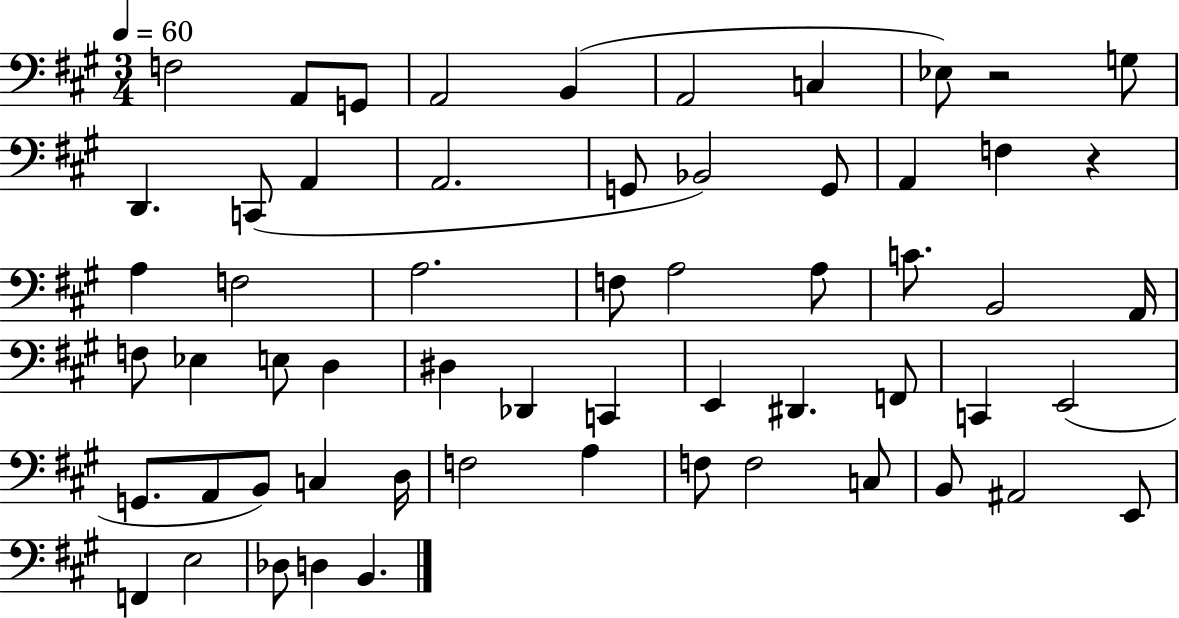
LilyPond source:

{
  \clef bass
  \numericTimeSignature
  \time 3/4
  \key a \major
  \tempo 4 = 60
  f2 a,8 g,8 | a,2 b,4( | a,2 c4 | ees8) r2 g8 | \break d,4. c,8( a,4 | a,2. | g,8 bes,2) g,8 | a,4 f4 r4 | \break a4 f2 | a2. | f8 a2 a8 | c'8. b,2 a,16 | \break f8 ees4 e8 d4 | dis4 des,4 c,4 | e,4 dis,4. f,8 | c,4 e,2( | \break g,8. a,8 b,8) c4 d16 | f2 a4 | f8 f2 c8 | b,8 ais,2 e,8 | \break f,4 e2 | des8 d4 b,4. | \bar "|."
}